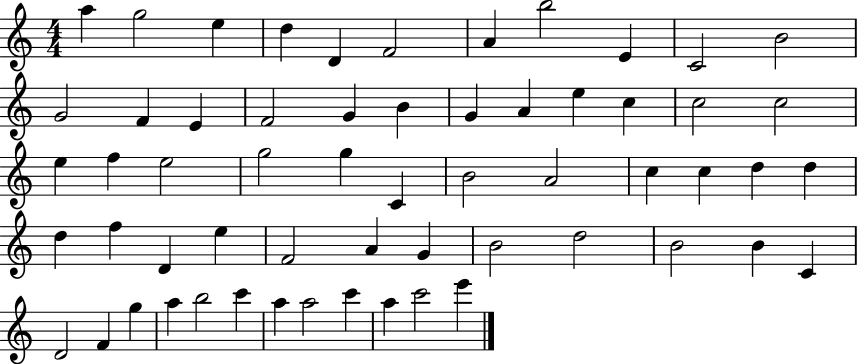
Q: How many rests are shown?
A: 0